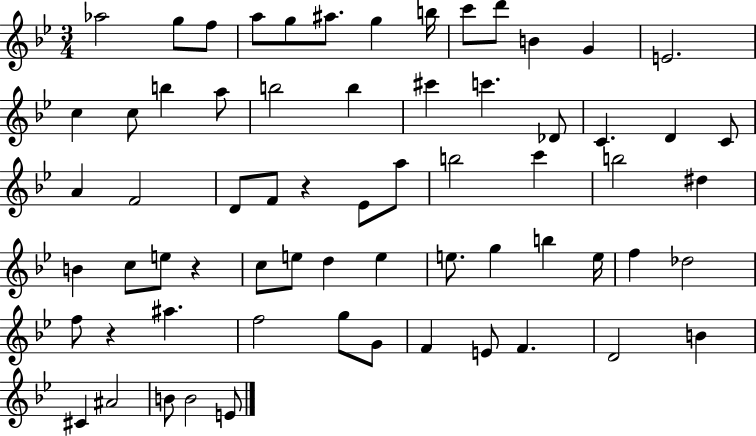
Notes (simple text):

Ab5/h G5/e F5/e A5/e G5/e A#5/e. G5/q B5/s C6/e D6/e B4/q G4/q E4/h. C5/q C5/e B5/q A5/e B5/h B5/q C#6/q C6/q. Db4/e C4/q. D4/q C4/e A4/q F4/h D4/e F4/e R/q Eb4/e A5/e B5/h C6/q B5/h D#5/q B4/q C5/e E5/e R/q C5/e E5/e D5/q E5/q E5/e. G5/q B5/q E5/s F5/q Db5/h F5/e R/q A#5/q. F5/h G5/e G4/e F4/q E4/e F4/q. D4/h B4/q C#4/q A#4/h B4/e B4/h E4/e